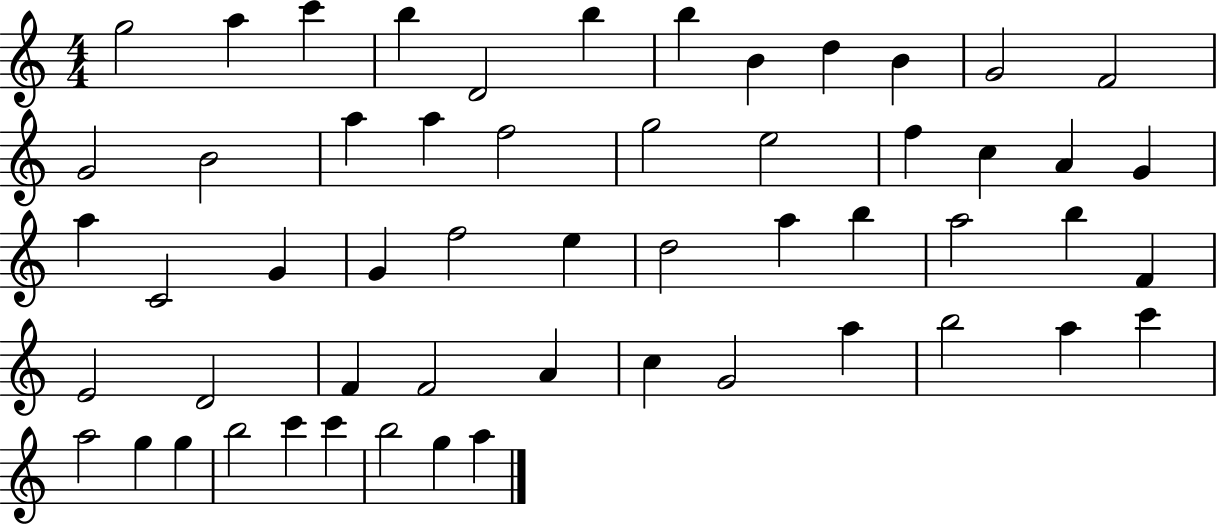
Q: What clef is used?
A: treble